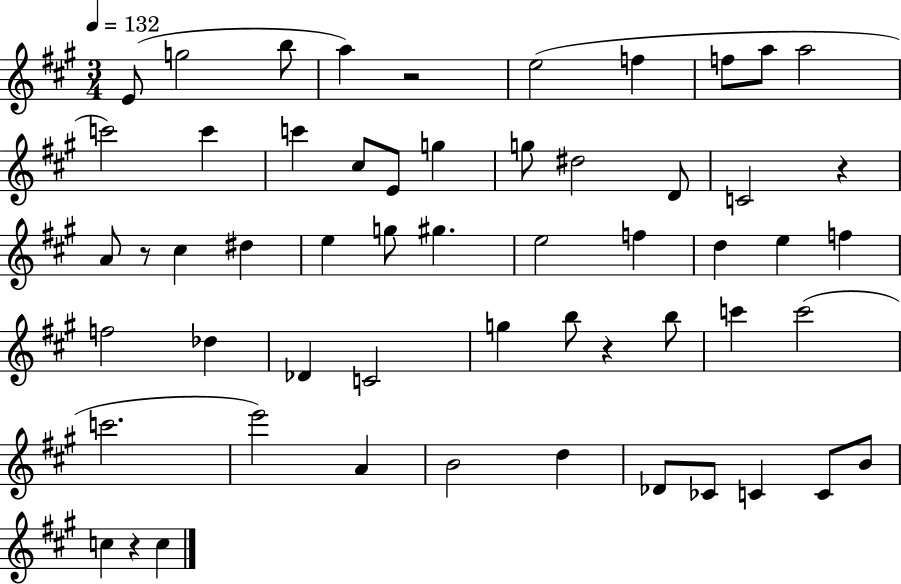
X:1
T:
M:3/4
L:1/8
Q:1/4=132
K:A
(E =g4 b | a2) z4 | (e4 =f2 | =f a a4 |
=c'4) =c'2 | =c'2 ^c E =g2 | =g ^d4 =D | =C4 z2 |
A z c2 ^d2 | e2 =g ^g3 | e4 =f2 | d2 e2 =f2 |
=f4 _d2 | _D2 =C4 | =g2 b z2 b | =c'2 (=c'4 |
=c'6 | e'4) A2 | B4 d2 | _D _C =C2 =C B |
=c2 z2 =c2 |]